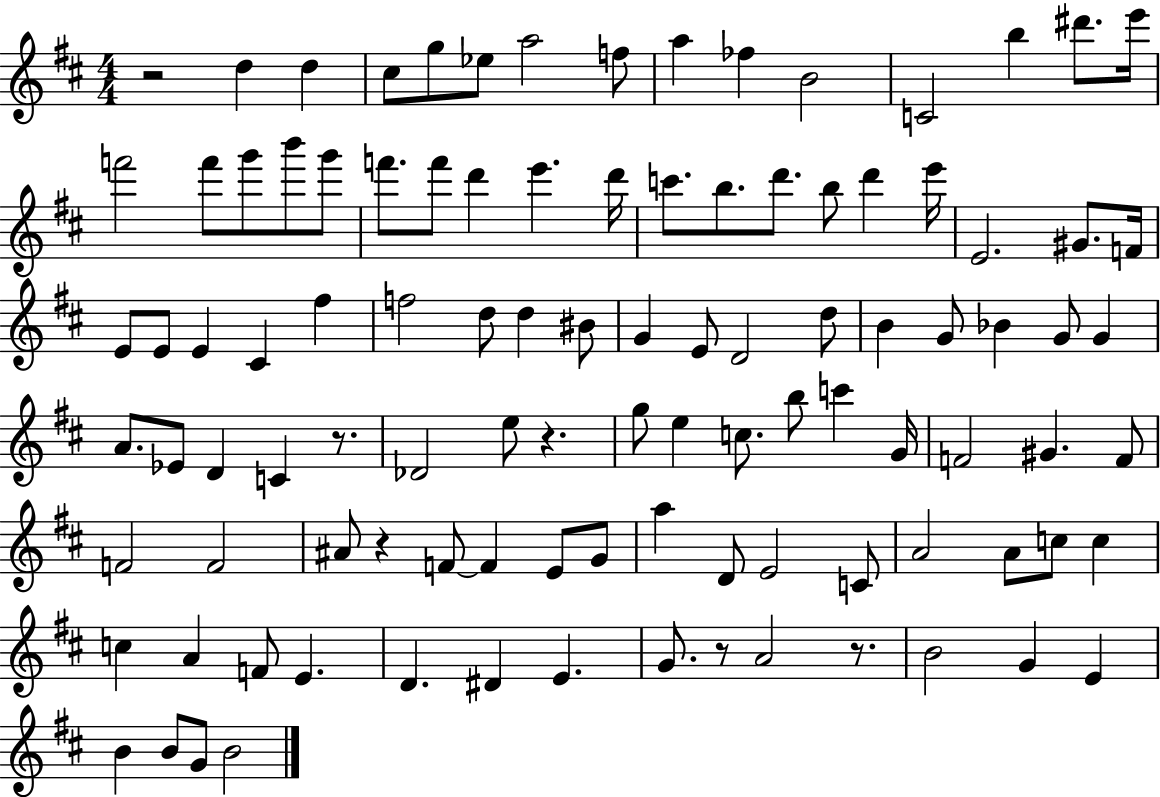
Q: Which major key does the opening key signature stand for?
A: D major